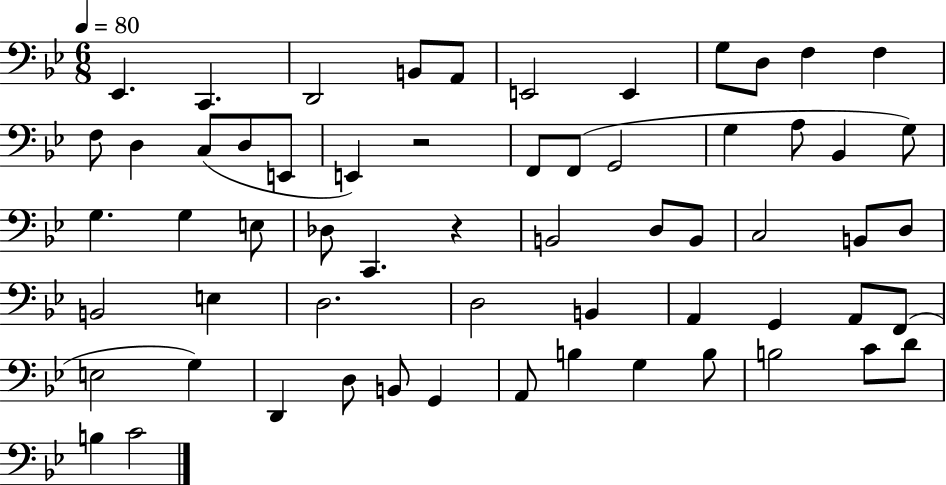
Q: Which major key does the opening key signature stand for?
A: Bb major